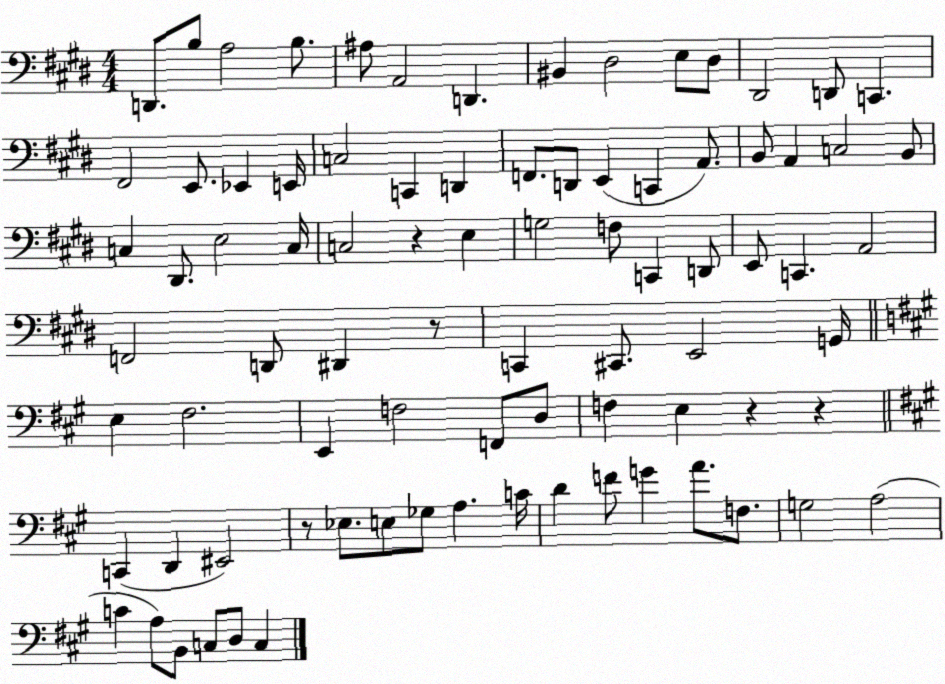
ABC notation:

X:1
T:
M:4/4
L:1/8
K:E clef=bass
=D,,3/2 B, A,4 B,3/2 | ^A, =A,,4 =D,,3 | ^B,,2 D,4 E, D, | D,,4 =D,, =C,,3 |
F,,4 E,,3/2 _E,,2 =E,,/2 | =C,4 =C,,2 =D,,2 | =F,,3/2 =D,, (E,,2 =C,,2 A,,3/2) | B,, A,,2 =C,4 B,, |
=C,2 D,,3/2 E,4 =C,/2 | =C,4 z2 E,2 | =G,4 =F, =C,,2 =D,, | E,, =C,,3 A,,4 |
=F,,4 =D,, ^D,,2 z | =C,,2 ^C,,3/2 E,,4 =G,,/2 ||
K:A clef=bass
E,2 F,6 | E,,2 =F,4 =F,, D, | =F,2 E,2 z2 z2 ||
K:A clef=bass
(=C,,2 D,,2 ^E,,4) | z _E,3/2 =E, _G, A,3 =C/2 | D2 =F =G2 A3/2 =F,3/2 | =G,4 (A,4 |
=C2 A,) B,, =C, D, =C,2 |]